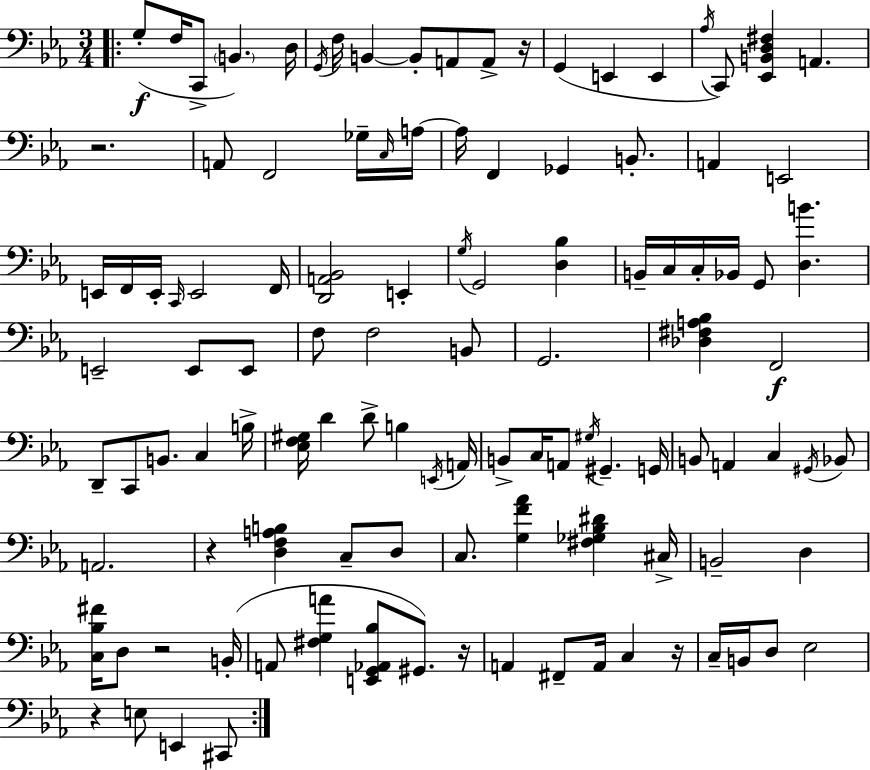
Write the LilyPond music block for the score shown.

{
  \clef bass
  \numericTimeSignature
  \time 3/4
  \key c \minor
  \repeat volta 2 { \bar ".|:" g8-.(\f f16 c,8-> \parenthesize b,4.) d16 | \acciaccatura { g,16 } f16 b,4~ b,8-. a,8 a,8-> r16 | g,4( e,4 e,4 | \acciaccatura { aes16 } c,8) <ees, b, d fis>4 a,4. | \break r2. | a,8 f,2 ges16-- \grace { c16 } a16~ | a16 f,4 ges,4 b,8.-. | a,4 e,2 | \break e,16 f,16 e,16-. \grace { c,16 } e,2 f,16 | <d, a, bes,>2 e,4-. | \acciaccatura { g16 } g,2 <d bes>4 | b,16-- c16 c16-. bes,16 g,8 <d b'>4. | \break e,2-- e,8 e,8 | f8 f2 b,8 | g,2. | <des fis a bes>4 f,2\f | \break d,8-- c,8 b,8. c4 b16-> | <ees f gis>16 d'4 d'8-> b4 \acciaccatura { e,16 } a,16 | b,8-> c16 a,8 \acciaccatura { gis16 } gis,4.-- g,16 | b,8 a,4 c4 \acciaccatura { gis,16 } bes,8 | \break a,2. | r4 <d f a b>4 c8-- d8 | c8. <g f' aes'>4 <fis ges bes dis'>4 cis16-> | b,2-- d4 | \break <c bes fis'>16 d8 r2 b,16-.( | a,8 <fis g a'>4 <e, g, aes, bes>8 gis,8.) r16 | a,4 fis,8-- a,16 c4 r16 | c16-- b,16 d8 ees2 | \break r4 e8 e,4 cis,8 | }
}